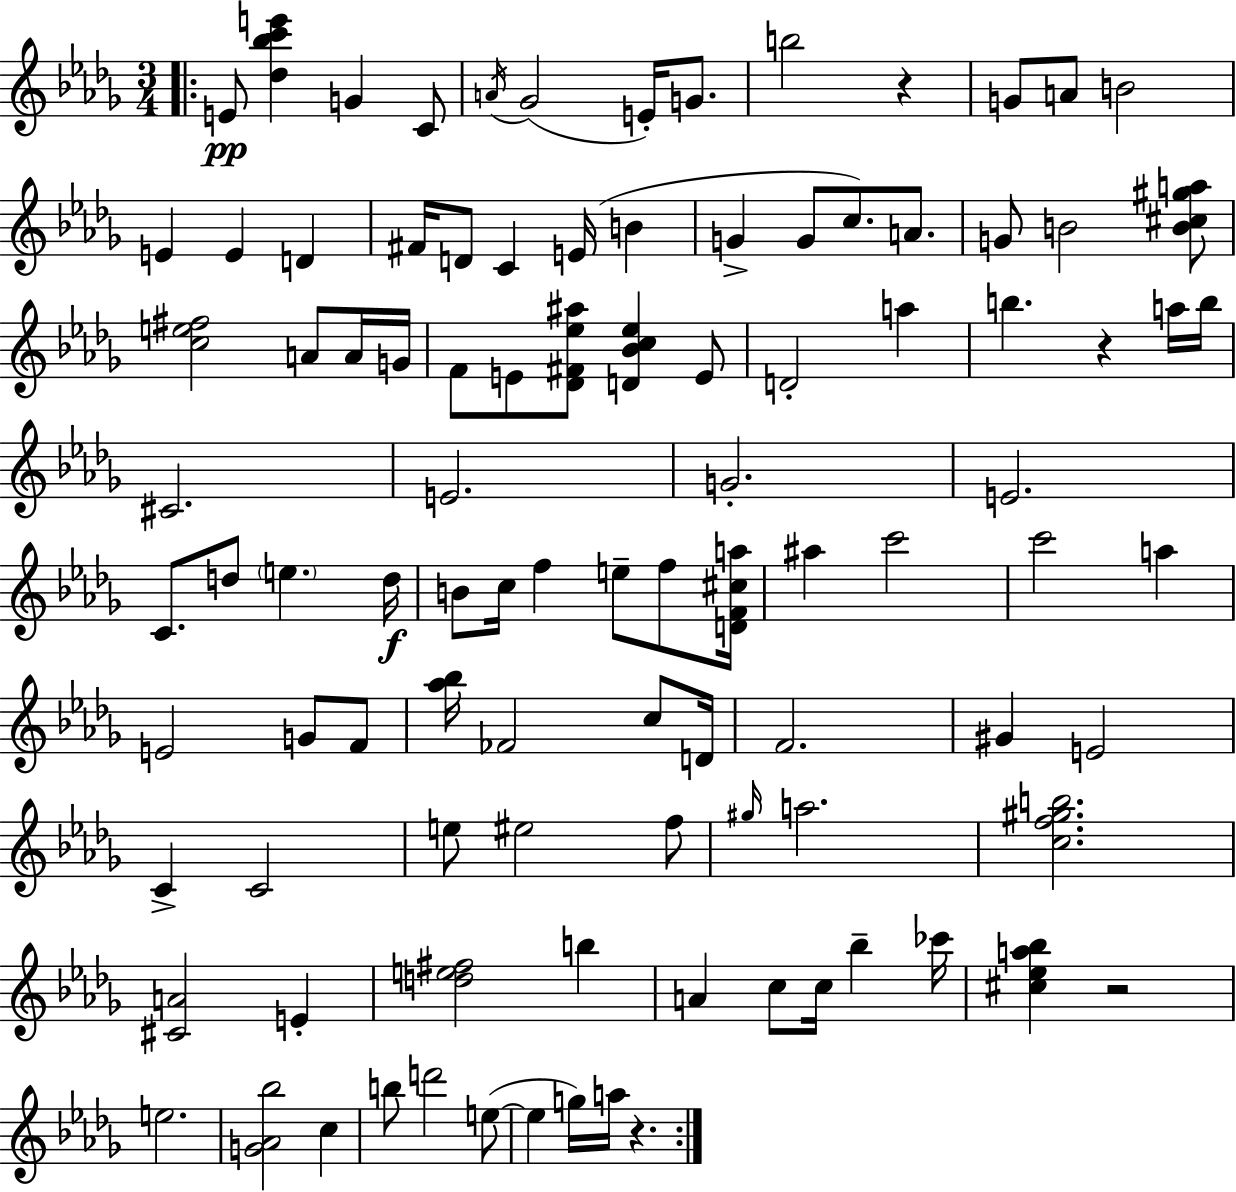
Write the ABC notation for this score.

X:1
T:
M:3/4
L:1/8
K:Bbm
|: !pp!=E [dbc'=e']2 =G2 C | {/=A/2} (G4 .=E/2) =G3/2 | =b4 z2 | =G =A =B4 |
=E2 =E2 =D2 | ^F/2 =D C2 (=E/2 =B2 | !accent!=G2 =G c3/2) =A3/2 | =G =B4 [=B^c^g=a] |
[c=e^f]4 =A =A/2 =G/2 | F =E [D^F_e^a] [=DBc_e]2 =E | .=D4 =a2 | =b3 z2 =a/2 =b/2 |
^C6 | =E6 | .=G6 | =E6 |
C3/2 =d =e3 !f!=d/2 | =B c/2 f2 !tenuto!=e f [=DF^c=a]/2 | ^a2 c'4 | c'4 =a2 |
=E4 =G F | [ab]/2 _F4 c =D/2 | F6 | ^G2 =E4 |
!accent!C2 C4 | =e ^e4 f | {^g/2} =a6 | [cf^g=b]6 |
[^C=A]4 .=E2 | [=d=e^f]4 =b2 | =A2 c c/2 !tenuto!b2 _c'/2 | [^ce=ab]2 z4 |
=e6 | [=GAb]4 c2 | =b =d'4 (=e- | =e2 =g/2) =a/2 z3 :|